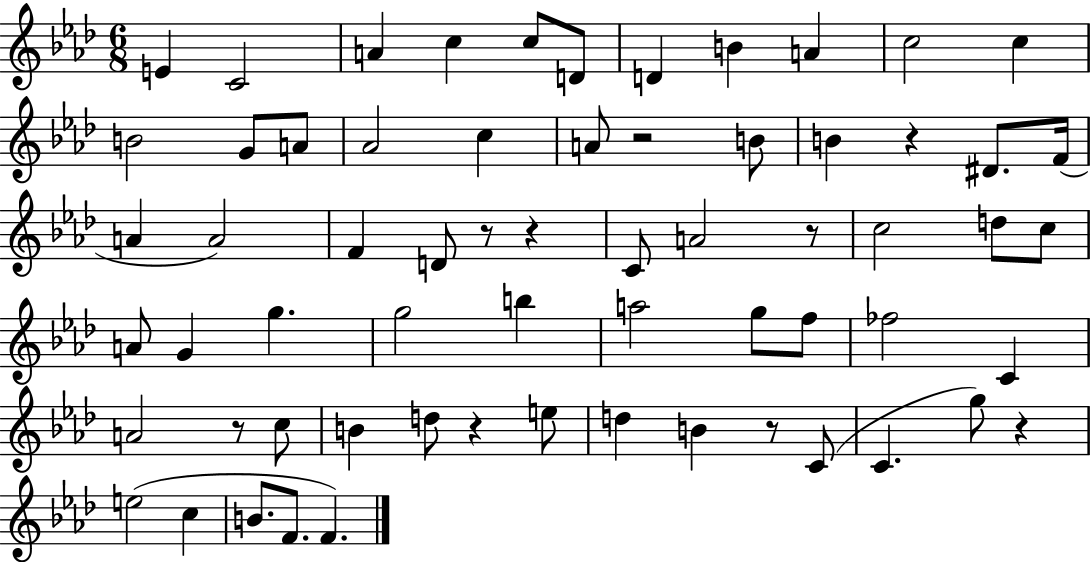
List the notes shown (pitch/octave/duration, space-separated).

E4/q C4/h A4/q C5/q C5/e D4/e D4/q B4/q A4/q C5/h C5/q B4/h G4/e A4/e Ab4/h C5/q A4/e R/h B4/e B4/q R/q D#4/e. F4/s A4/q A4/h F4/q D4/e R/e R/q C4/e A4/h R/e C5/h D5/e C5/e A4/e G4/q G5/q. G5/h B5/q A5/h G5/e F5/e Fb5/h C4/q A4/h R/e C5/e B4/q D5/e R/q E5/e D5/q B4/q R/e C4/e C4/q. G5/e R/q E5/h C5/q B4/e. F4/e. F4/q.